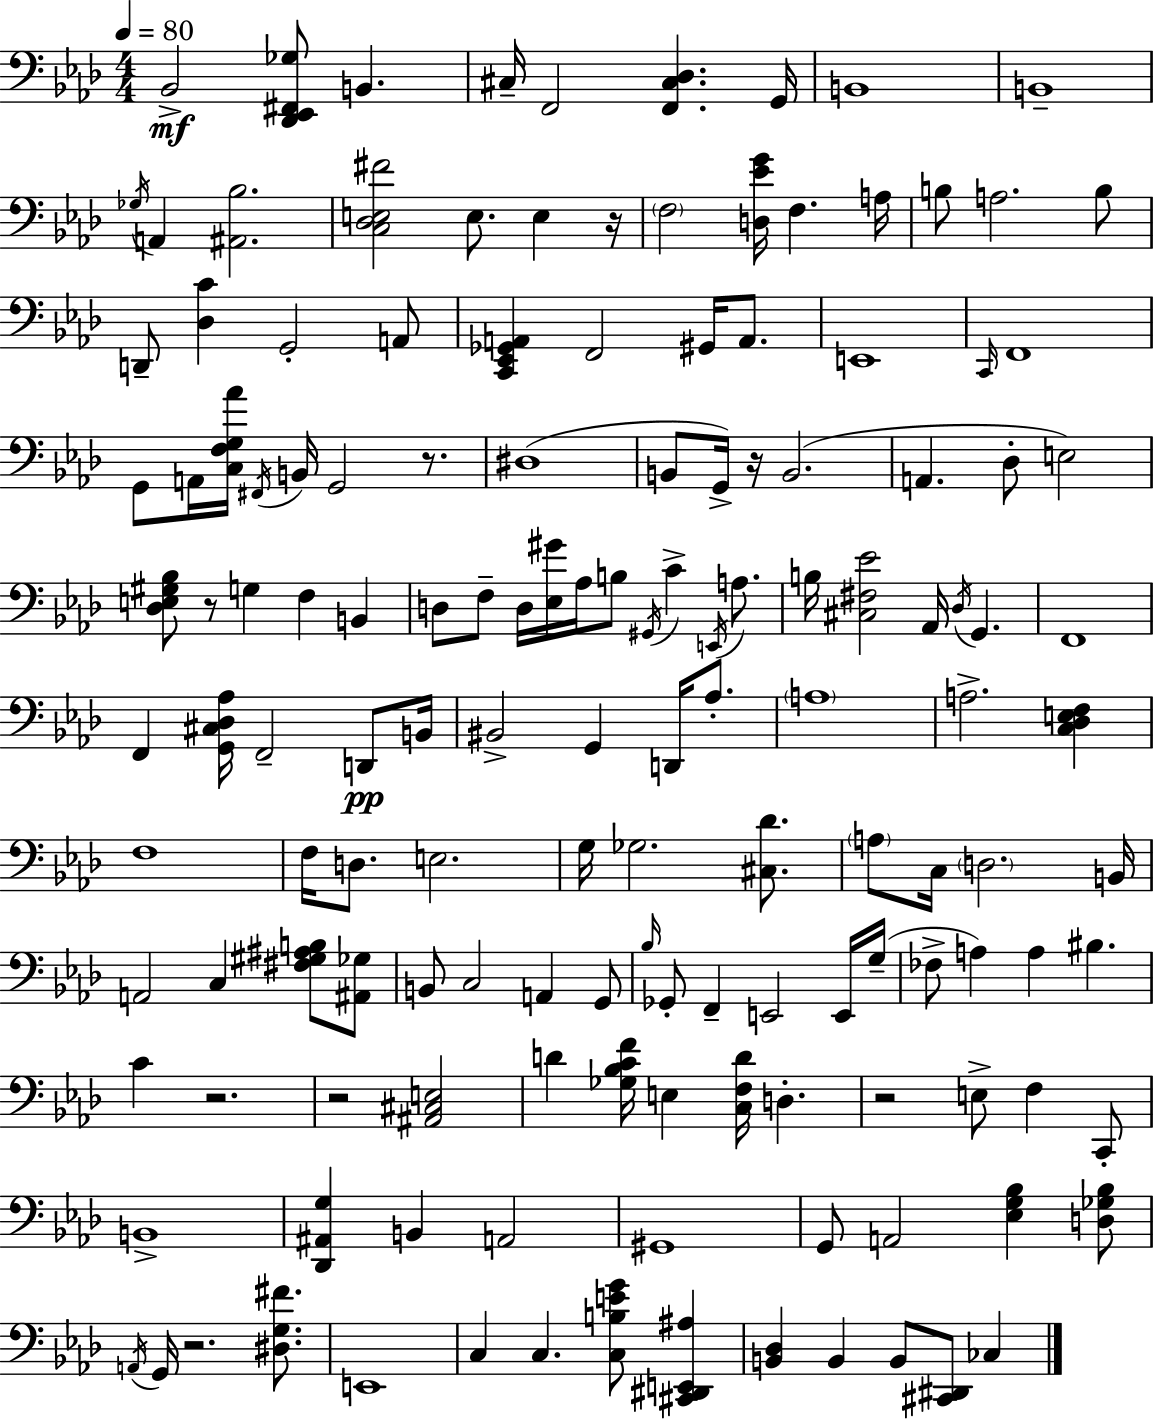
{
  \clef bass
  \numericTimeSignature
  \time 4/4
  \key f \minor
  \tempo 4 = 80
  bes,2->\mf <des, ees, fis, ges>8 b,4. | cis16-- f,2 <f, cis des>4. g,16 | b,1 | b,1-- | \break \acciaccatura { ges16 } a,4 <ais, bes>2. | <c des e fis'>2 e8. e4 r16 | \parenthesize f2 <d ees' g'>16 f4. a16 | b8 a2. b8 | \break d,8-- <des c'>4 g,2-. a,8 | <c, ees, ges, a,>4 f,2 gis,16 a,8. | e,1 | \grace { c,16 } f,1 | \break g,8 a,16 <c f g aes'>16 \acciaccatura { fis,16 } b,16 g,2 r8. | dis1( | b,8 g,16->) r16 b,2.( | a,4. des8-. e2) | \break <des e gis bes>8 r8 g4 f4 b,4 | d8 f8-- d16 <ees gis'>16 aes16 b8 \acciaccatura { gis,16 } c'4-> \acciaccatura { e,16 } a8. | b16 <cis fis ees'>2 aes,16 \acciaccatura { des16 } g,4. | f,1 | \break f,4 <g, cis des aes>16 f,2-- d,8\pp b,16 | bis,2-> g,4 d,16 aes8.-. | \parenthesize a1 | a2.-> <c des e f>4 | \break f1 | f16 d8. e2. | g16 ges2. <cis des'>8. | \parenthesize a8 c16 \parenthesize d2. b,16 | \break a,2 c4 <fis gis ais b>8 <ais, ges>8 | b,8 c2 a,4 g,8 | \grace { bes16 } ges,8-. f,4-- e,2 e,16 g16--( | fes8-> a4) a4 bis4. | \break c'4 r2. | r2 <ais, cis e>2 | d'4 <ges bes c' f'>16 e4 <c f d'>16 d4.-. | r2 e8-> f4 c,8-. | \break b,1-> | <des, ais, g>4 b,4 a,2 | gis,1 | g,8 a,2 <ees g bes>4 <d ges bes>8 | \break \acciaccatura { a,16 } g,16 r2. <dis g fis'>8. | e,1 | c4 c4. <c b e' g'>8 <cis, dis, e, ais>4 | <b, des>4 b,4 b,8 <cis, dis,>8 ces4 | \break \bar "|."
}